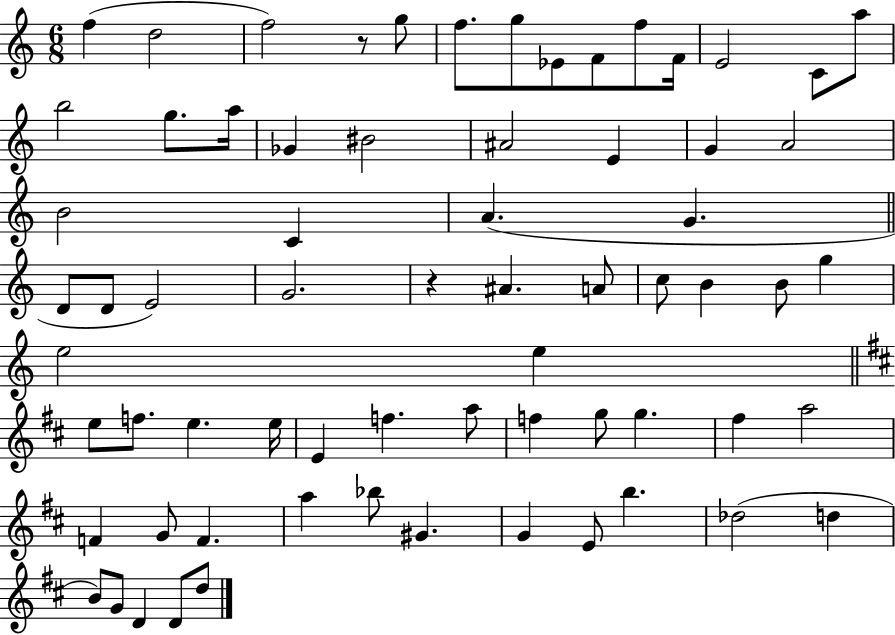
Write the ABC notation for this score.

X:1
T:
M:6/8
L:1/8
K:C
(f2 d4 | f4) z g | f3/2 g _E F f F/2 | E4 C a |
b4 g3/2 a/2 | _G2 ^B4 | ^A4 E2 | G2 A4 |
B4 C2 | (A3 G3 ||
K:Am
D D E4) | G6 | z2 ^A3 =A | c B2 B g2 |
e4 e2 ||
K:Bm
e =f3/2 e3 e/2 | E2 =f3 a | =f2 g g3 | f2 a4 |
=F2 G =F3 | a2 _b ^G3 | G2 E b3 | (_d4 =d2 |
B) G D2 D d |]